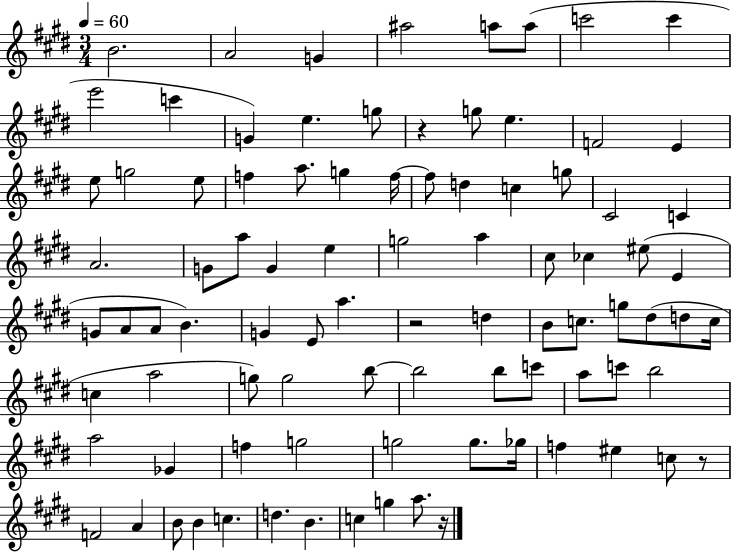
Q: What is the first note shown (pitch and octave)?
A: B4